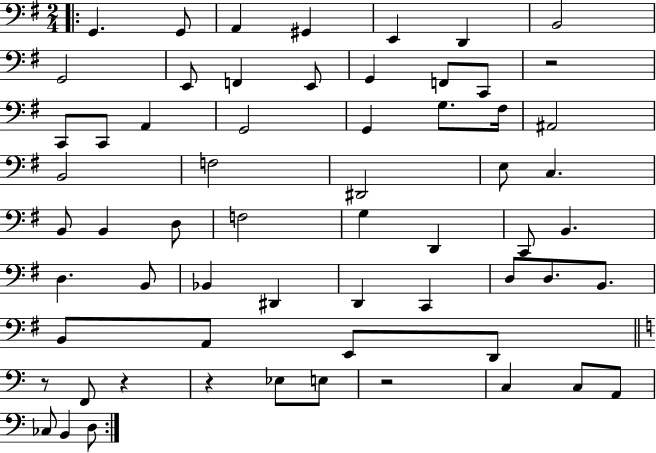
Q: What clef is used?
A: bass